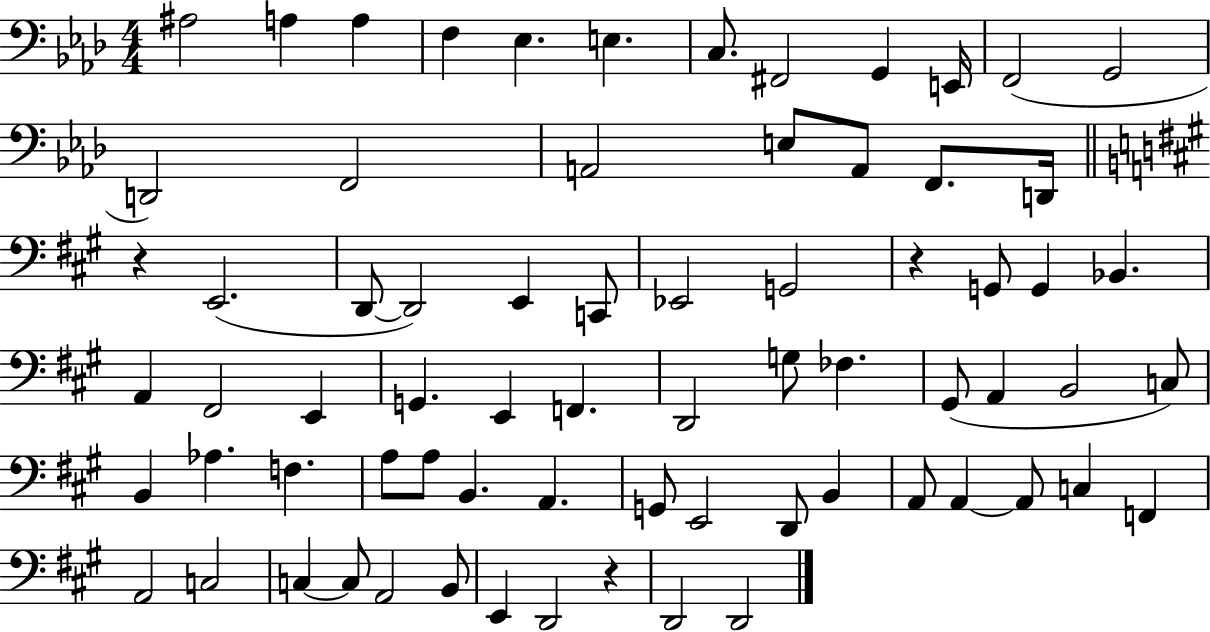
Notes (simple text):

A#3/h A3/q A3/q F3/q Eb3/q. E3/q. C3/e. F#2/h G2/q E2/s F2/h G2/h D2/h F2/h A2/h E3/e A2/e F2/e. D2/s R/q E2/h. D2/e D2/h E2/q C2/e Eb2/h G2/h R/q G2/e G2/q Bb2/q. A2/q F#2/h E2/q G2/q. E2/q F2/q. D2/h G3/e Fb3/q. G#2/e A2/q B2/h C3/e B2/q Ab3/q. F3/q. A3/e A3/e B2/q. A2/q. G2/e E2/h D2/e B2/q A2/e A2/q A2/e C3/q F2/q A2/h C3/h C3/q C3/e A2/h B2/e E2/q D2/h R/q D2/h D2/h